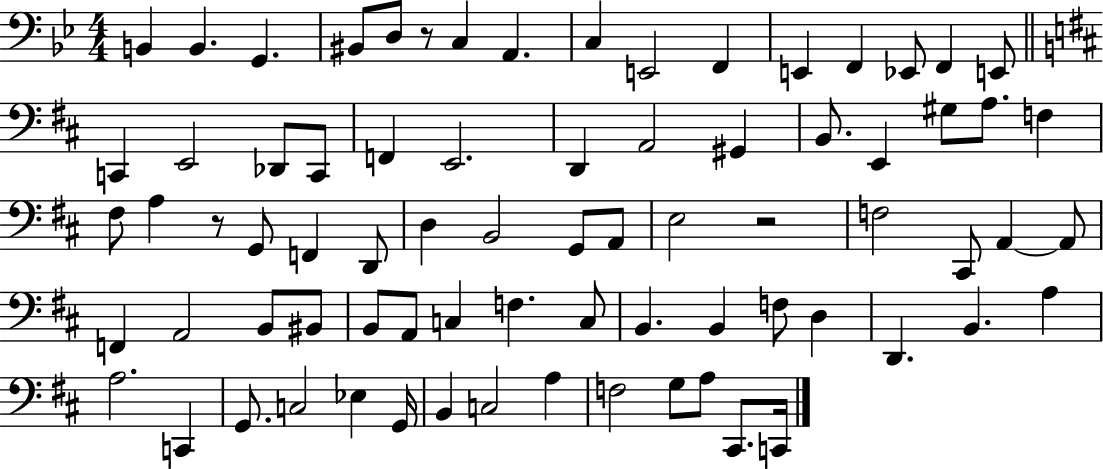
{
  \clef bass
  \numericTimeSignature
  \time 4/4
  \key bes \major
  b,4 b,4. g,4. | bis,8 d8 r8 c4 a,4. | c4 e,2 f,4 | e,4 f,4 ees,8 f,4 e,8 | \break \bar "||" \break \key d \major c,4 e,2 des,8 c,8 | f,4 e,2. | d,4 a,2 gis,4 | b,8. e,4 gis8 a8. f4 | \break fis8 a4 r8 g,8 f,4 d,8 | d4 b,2 g,8 a,8 | e2 r2 | f2 cis,8 a,4~ a,8 | \break f,4 a,2 b,8 bis,8 | b,8 a,8 c4 f4. c8 | b,4. b,4 f8 d4 | d,4. b,4. a4 | \break a2. c,4 | g,8. c2 ees4 g,16 | b,4 c2 a4 | f2 g8 a8 cis,8. c,16 | \break \bar "|."
}